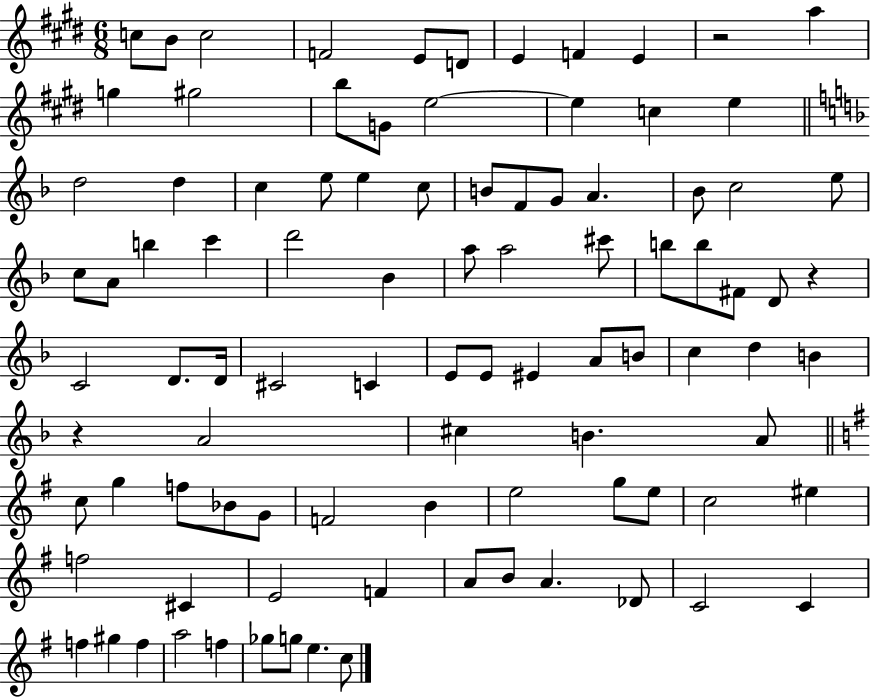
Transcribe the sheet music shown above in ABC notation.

X:1
T:
M:6/8
L:1/8
K:E
=c B =c4 | =F4 E =D | E2 =F2 E2 | z4 a2 |
=g2 ^g4 | b =G e4- | e2 =c2 e2 ||
K:F
d4 d2 | c2 e e2 c | =B F G A3 | B c4 e |
c A =b2 c'2 | d'4 B2 | a a4 ^c' | =b =b ^F D z2 |
C4 D3/2 D/2 | ^C4 =C2 | E E ^E2 A =B | c2 d2 =B2 |
z2 A4 | ^c2 =B3 A ||
K:G
c g2 =f _B G | =F4 B2 | e4 g e | c4 ^e2 |
=f4 ^C2 | E4 =F2 | A B A3 _D | C4 C2 |
=f2 ^g2 =f2 | a4 =f2 | _g =g e3 c |]